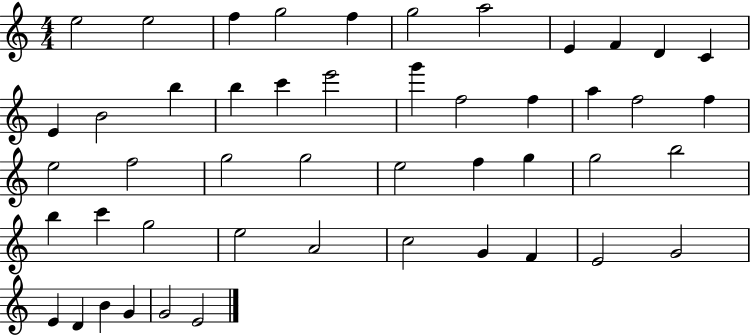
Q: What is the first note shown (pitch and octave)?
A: E5